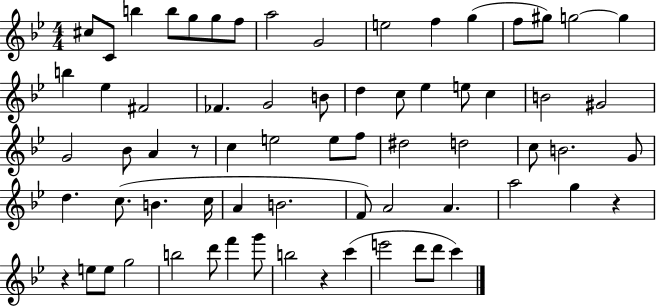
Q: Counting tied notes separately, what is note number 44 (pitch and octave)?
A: B4